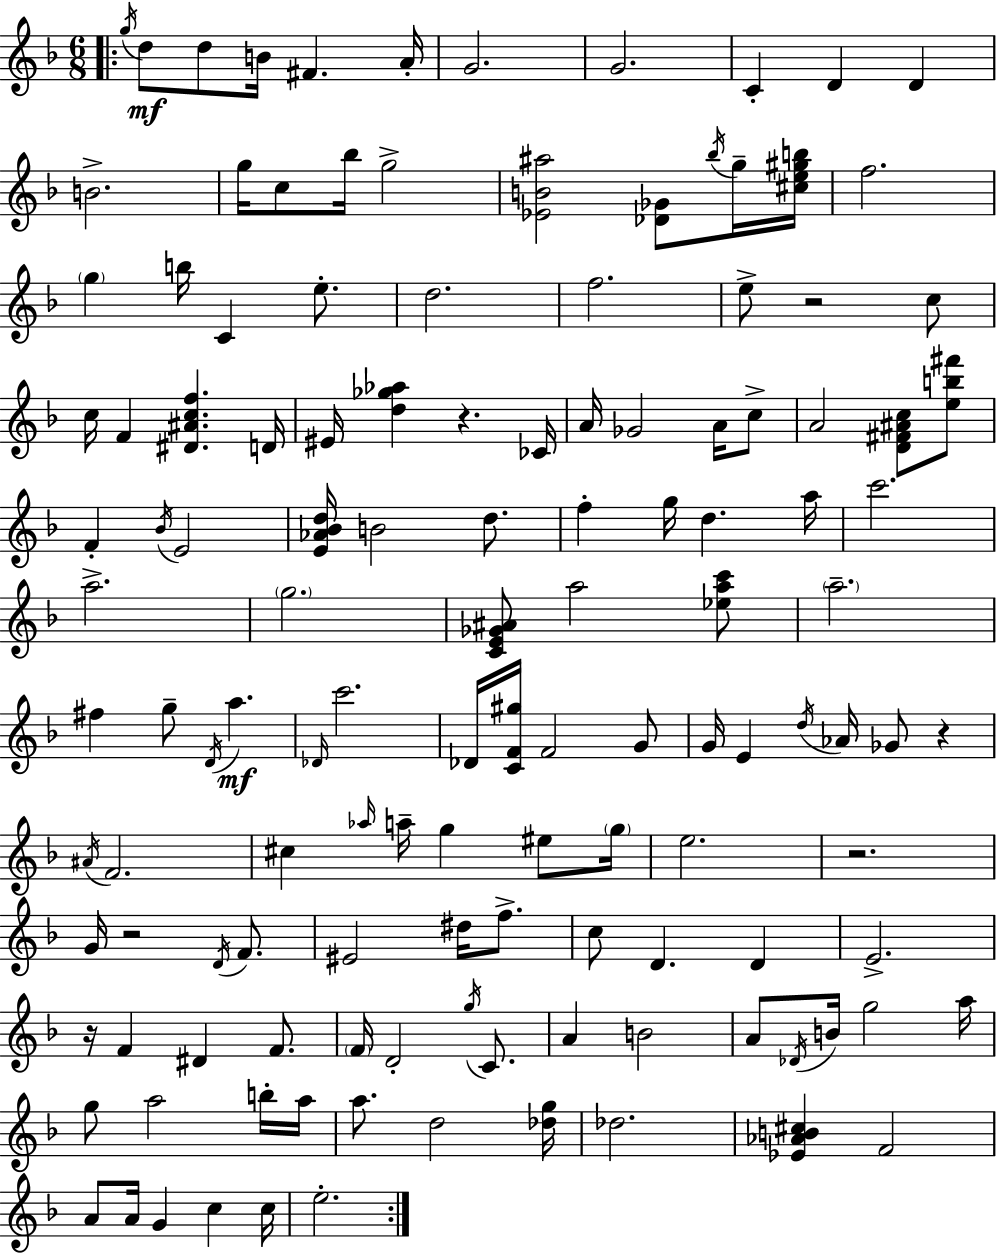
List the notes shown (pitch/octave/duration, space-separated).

{G5/s} D5/e D5/e B4/s F#4/q. A4/s G4/h. G4/h. C4/q D4/q D4/q B4/h. G5/s C5/e Bb5/s G5/h [Eb4,B4,A#5]/h [Db4,Gb4]/e {Bb5/s} G5/s [C#5,E5,G#5,B5]/s F5/h. G5/q B5/s C4/q E5/e. D5/h. F5/h. E5/e R/h C5/e C5/s F4/q [D#4,A#4,C5,F5]/q. D4/s E#4/s [D5,Gb5,Ab5]/q R/q. Cb4/s A4/s Gb4/h A4/s C5/e A4/h [D4,F#4,A#4,C5]/e [E5,B5,F#6]/e F4/q {Bb4/s} E4/h [E4,Ab4,Bb4,D5]/s B4/h D5/e. F5/q G5/s D5/q. A5/s C6/h. A5/h. G5/h. [C4,E4,Gb4,A#4]/e A5/h [Eb5,A5,C6]/e A5/h. F#5/q G5/e {D4/s} A5/q. {Db4/s} C6/h. Db4/s [C4,F4,G#5]/s F4/h G4/e G4/s E4/q {D5/s} Ab4/s Gb4/e R/q {A#4/s} F4/h. C#5/q {Ab5/s} A5/s G5/q E#5/e G5/s E5/h. R/h. G4/s R/h {D4/s} F4/e. E#4/h D#5/s F5/e. C5/e D4/q. D4/q E4/h. R/s F4/q D#4/q F4/e. F4/s D4/h {G5/s} C4/e. A4/q B4/h A4/e {Db4/s} B4/s G5/h A5/s G5/e A5/h B5/s A5/s A5/e. D5/h [Db5,G5]/s Db5/h. [Eb4,Ab4,B4,C#5]/q F4/h A4/e A4/s G4/q C5/q C5/s E5/h.